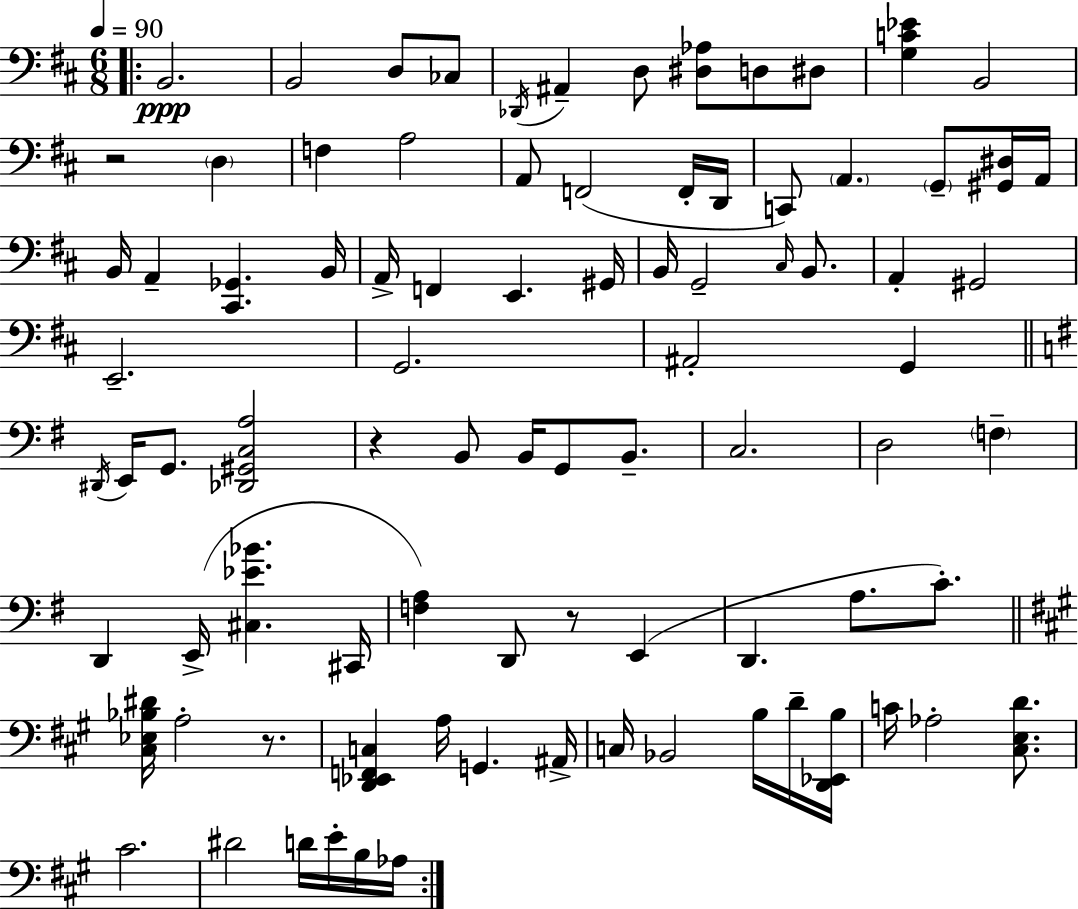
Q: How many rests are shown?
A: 4